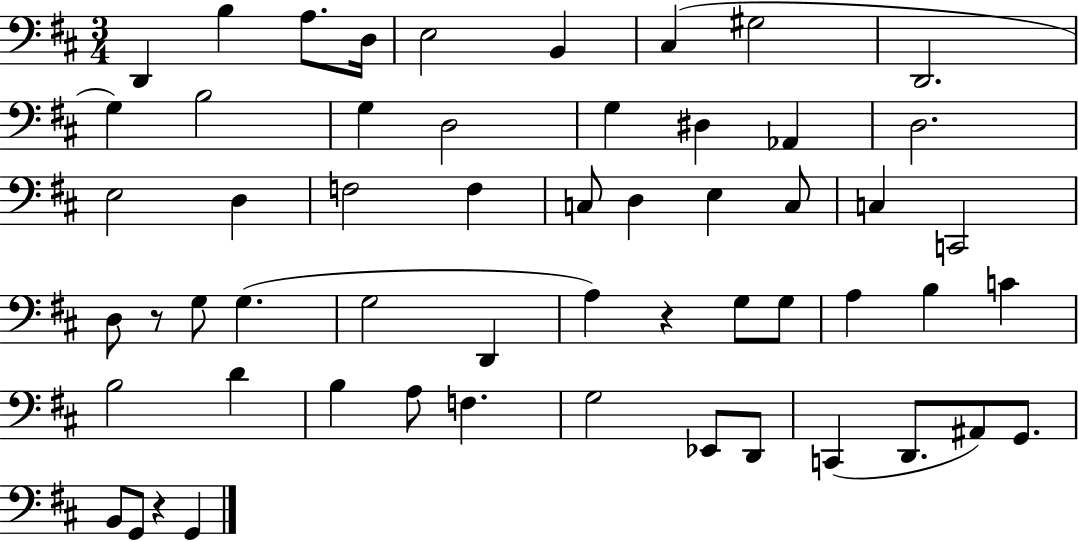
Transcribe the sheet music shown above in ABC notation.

X:1
T:
M:3/4
L:1/8
K:D clef=bass
D,,2 B,2 A,3/2 D,/2 | E,4 B,,2 | (C,2 ^G,4 | D,,6 |
G,2) B,4 | G,2 D,4 | G,2 ^D,2 _A,,2 | D,6 |
E,4 D,2 | =F,4 =F,2 | =C, D,2 E,2 =C, | =C,2 =C,,4 |
D, z G, (G,3 | G,4 D,,2 | A,2) z2 G, G, | A,2 B,2 =C2 |
B,4 D2 | B,2 A, =F,3 | G,4 _E,, D,, | (=C,,2 D,,3/2 ^A,,) G,,3/2 |
B,, G,, z2 G,,2 |]